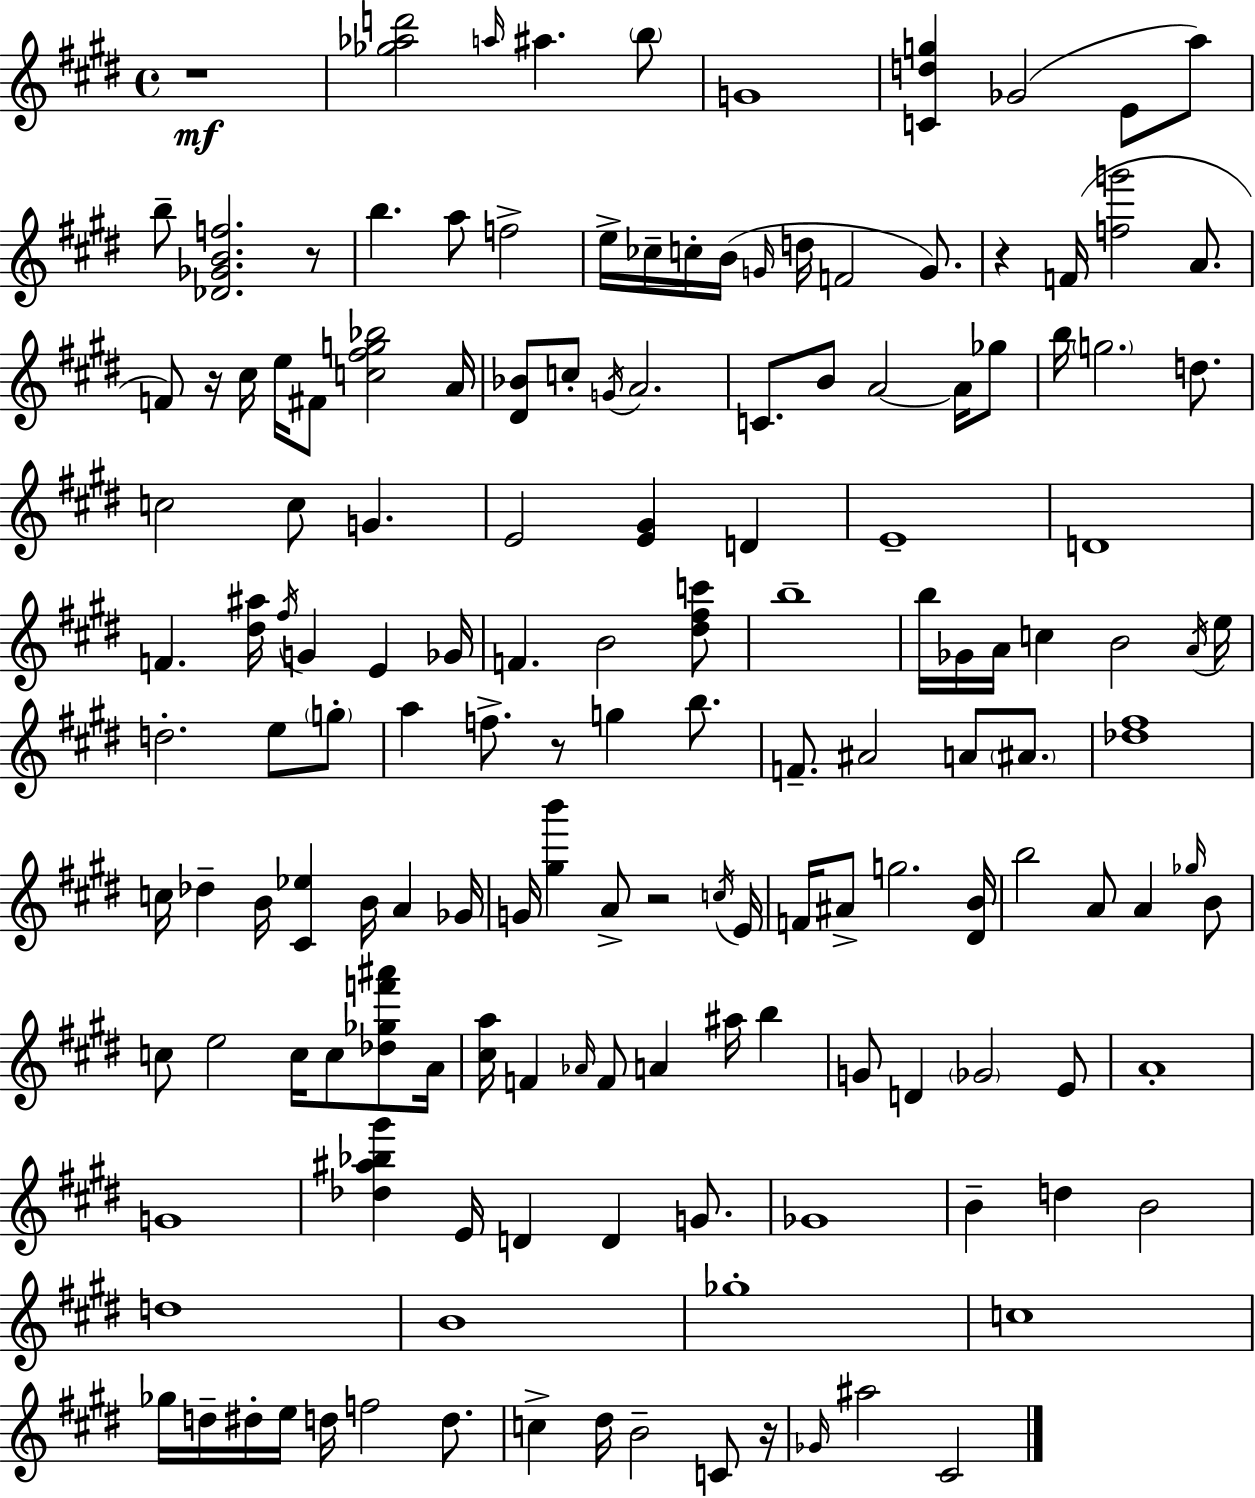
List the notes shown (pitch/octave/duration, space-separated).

R/w [Gb5,Ab5,D6]/h {A5/s} A#5/q. B5/e G4/w [C4,D5,G5]/q Gb4/h E4/e A5/e B5/e [Db4,Gb4,B4,F5]/h. R/e B5/q. A5/e F5/h E5/s Cb5/s C5/s B4/s {G4/s} D5/s F4/h G4/e. R/q F4/s [F5,G6]/h A4/e. F4/e R/s C#5/s E5/s F#4/e [C5,F#5,G5,Bb5]/h A4/s [D#4,Bb4]/e C5/e {G4/s} A4/h. C4/e. B4/e A4/h A4/s Gb5/e B5/s G5/h. D5/e. C5/h C5/e G4/q. E4/h [E4,G#4]/q D4/q E4/w D4/w F4/q. [D#5,A#5]/s {F#5/s} G4/q E4/q Gb4/s F4/q. B4/h [D#5,F#5,C6]/e B5/w B5/s Gb4/s A4/s C5/q B4/h {A4/s} E5/s D5/h. E5/e G5/e A5/q F5/e. R/e G5/q B5/e. F4/e. A#4/h A4/e A#4/e. [Db5,F#5]/w C5/s Db5/q B4/s [C#4,Eb5]/q B4/s A4/q Gb4/s G4/s [G#5,B6]/q A4/e R/h {C5/s} E4/s F4/s A#4/e G5/h. [D#4,B4]/s B5/h A4/e A4/q {Gb5/s} B4/e C5/e E5/h C5/s C5/e [Db5,Gb5,F6,A#6]/e A4/s [C#5,A5]/s F4/q {Ab4/s} F4/e A4/q A#5/s B5/q G4/e D4/q Gb4/h E4/e A4/w G4/w [Db5,A#5,Bb5,G#6]/q E4/s D4/q D4/q G4/e. Gb4/w B4/q D5/q B4/h D5/w B4/w Gb5/w C5/w Gb5/s D5/s D#5/s E5/s D5/s F5/h D5/e. C5/q D#5/s B4/h C4/e R/s {Gb4/s} A#5/h C#4/h